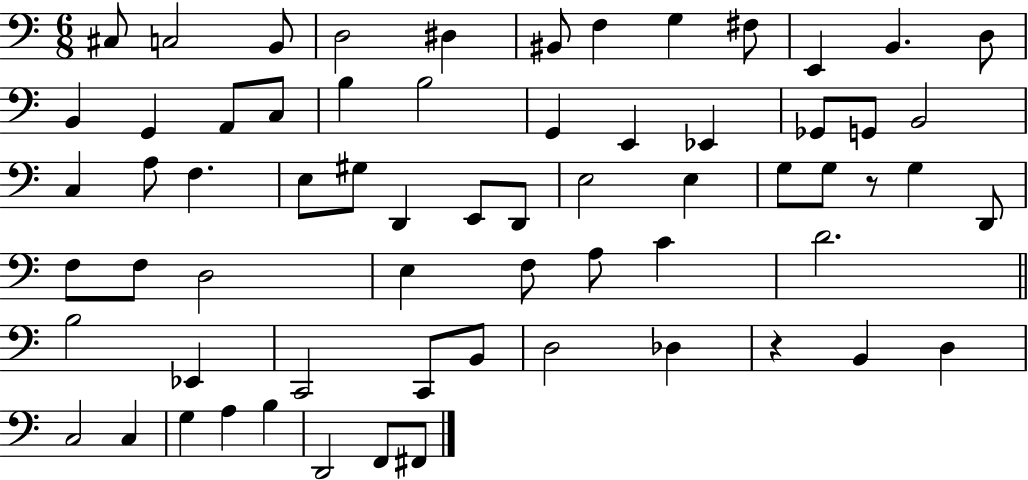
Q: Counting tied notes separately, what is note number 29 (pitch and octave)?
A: G#3